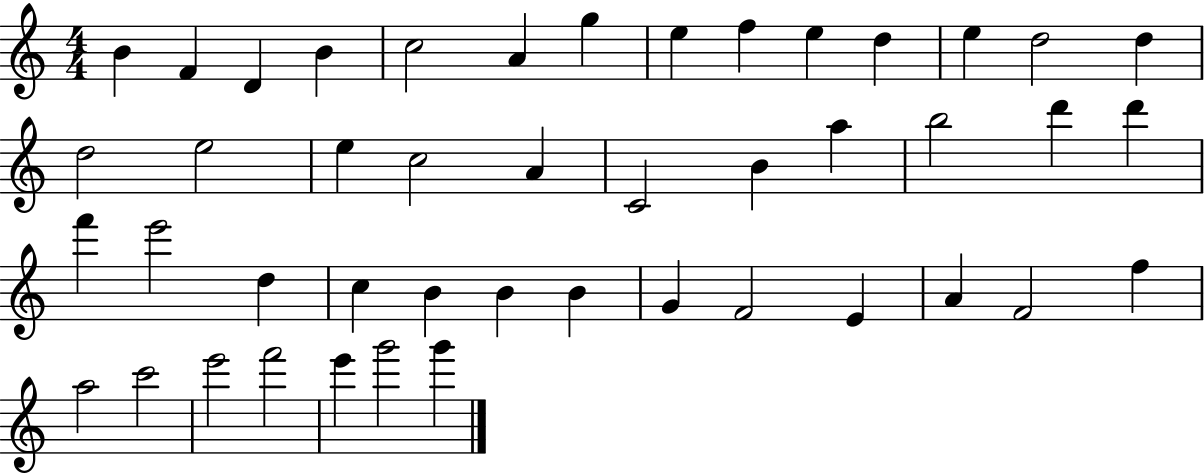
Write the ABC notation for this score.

X:1
T:
M:4/4
L:1/8
K:C
B2 F2 D2 B2 | c4 A2 g2 | e2 f2 e2 d2 | e2 d4 d2 |
d4 e4 | e2 c4 A2 | C4 B2 a2 | b4 d'2 d'2 |
f'2 e'4 d2 | c2 B2 B2 B2 | G2 F4 E2 | A2 F4 f2 |
a4 c'4 | e'4 f'4 | e'2 g'4 g'2 |]